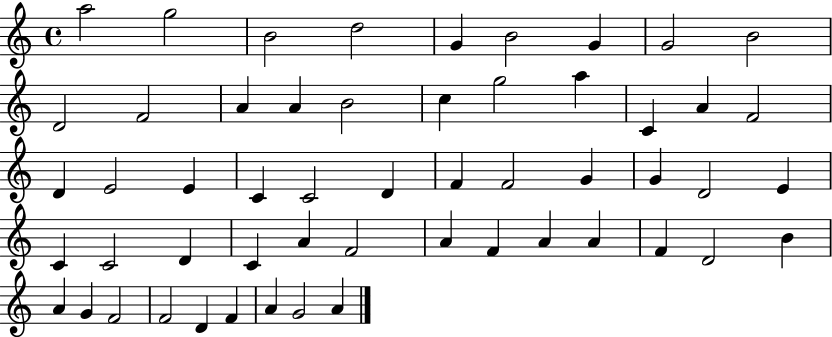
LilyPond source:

{
  \clef treble
  \time 4/4
  \defaultTimeSignature
  \key c \major
  a''2 g''2 | b'2 d''2 | g'4 b'2 g'4 | g'2 b'2 | \break d'2 f'2 | a'4 a'4 b'2 | c''4 g''2 a''4 | c'4 a'4 f'2 | \break d'4 e'2 e'4 | c'4 c'2 d'4 | f'4 f'2 g'4 | g'4 d'2 e'4 | \break c'4 c'2 d'4 | c'4 a'4 f'2 | a'4 f'4 a'4 a'4 | f'4 d'2 b'4 | \break a'4 g'4 f'2 | f'2 d'4 f'4 | a'4 g'2 a'4 | \bar "|."
}